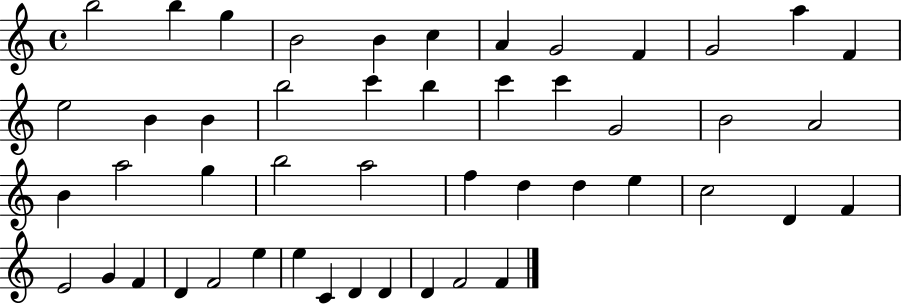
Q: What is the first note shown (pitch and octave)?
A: B5